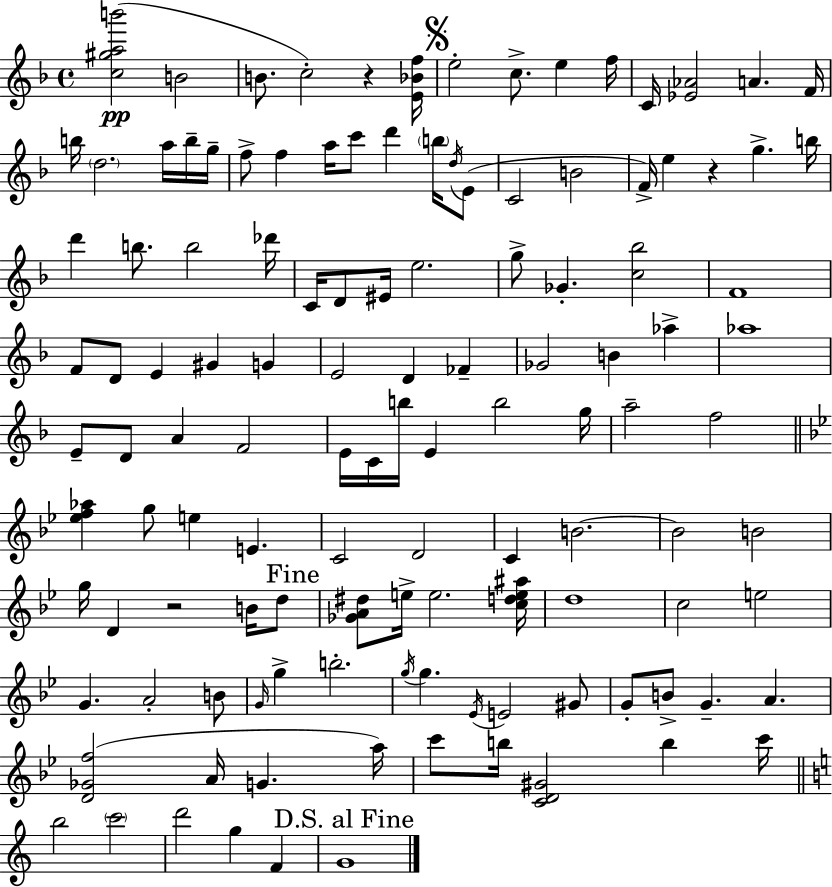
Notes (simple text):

[C5,G#5,A5,B6]/h B4/h B4/e. C5/h R/q [E4,Bb4,F5]/s E5/h C5/e. E5/q F5/s C4/s [Eb4,Ab4]/h A4/q. F4/s B5/s D5/h. A5/s B5/s G5/s F5/e F5/q A5/s C6/e D6/q B5/s {D5/s} E4/e C4/h B4/h F4/s E5/q R/q G5/q. B5/s D6/q B5/e. B5/h Db6/s C4/s D4/e E#4/s E5/h. G5/e Gb4/q. [C5,Bb5]/h F4/w F4/e D4/e E4/q G#4/q G4/q E4/h D4/q Fb4/q Gb4/h B4/q Ab5/q Ab5/w E4/e D4/e A4/q F4/h E4/s C4/s B5/s E4/q B5/h G5/s A5/h F5/h [Eb5,F5,Ab5]/q G5/e E5/q E4/q. C4/h D4/h C4/q B4/h. B4/h B4/h G5/s D4/q R/h B4/s D5/e [Gb4,A4,D#5]/e E5/s E5/h. [C5,D5,E5,A#5]/s D5/w C5/h E5/h G4/q. A4/h B4/e {G4/s} G5/q B5/h. {G5/s} G5/q. {Eb4/s} E4/h G#4/e G4/e B4/e G4/q. A4/q. [D4,Gb4,F5]/h A4/s G4/q. A5/s C6/e B5/s [C4,D4,G#4]/h B5/q C6/s B5/h C6/h D6/h G5/q F4/q G4/w